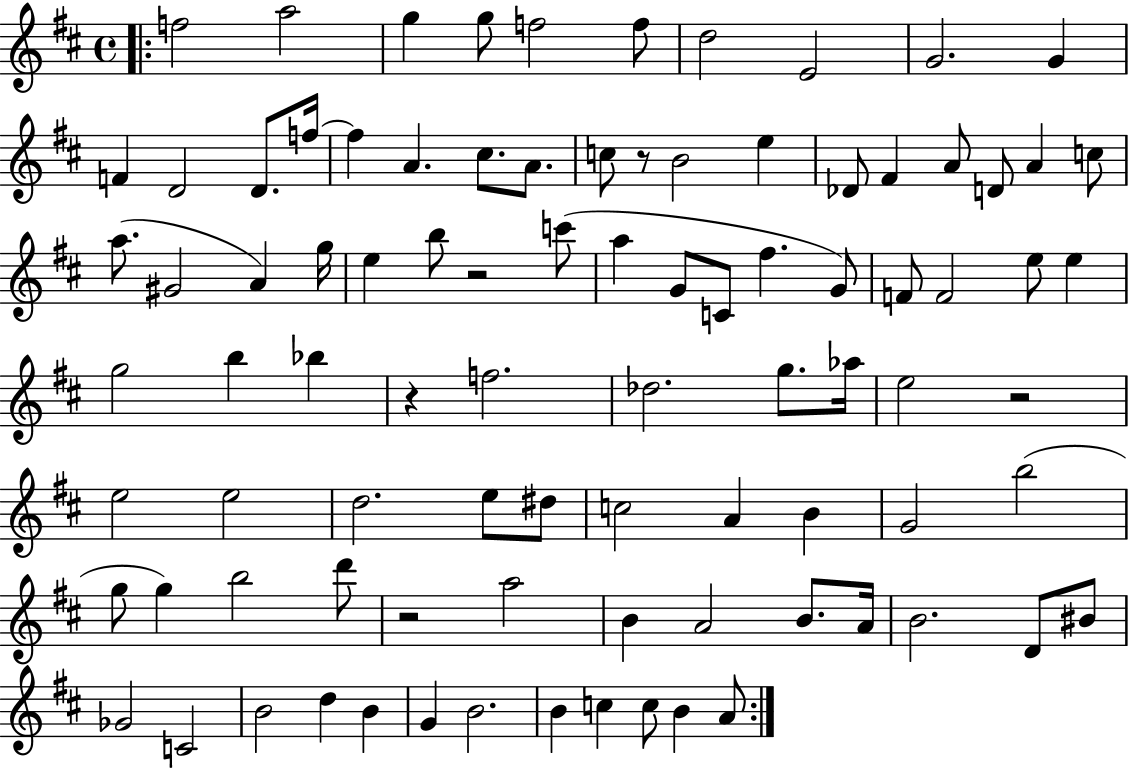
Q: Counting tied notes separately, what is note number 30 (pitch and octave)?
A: A4